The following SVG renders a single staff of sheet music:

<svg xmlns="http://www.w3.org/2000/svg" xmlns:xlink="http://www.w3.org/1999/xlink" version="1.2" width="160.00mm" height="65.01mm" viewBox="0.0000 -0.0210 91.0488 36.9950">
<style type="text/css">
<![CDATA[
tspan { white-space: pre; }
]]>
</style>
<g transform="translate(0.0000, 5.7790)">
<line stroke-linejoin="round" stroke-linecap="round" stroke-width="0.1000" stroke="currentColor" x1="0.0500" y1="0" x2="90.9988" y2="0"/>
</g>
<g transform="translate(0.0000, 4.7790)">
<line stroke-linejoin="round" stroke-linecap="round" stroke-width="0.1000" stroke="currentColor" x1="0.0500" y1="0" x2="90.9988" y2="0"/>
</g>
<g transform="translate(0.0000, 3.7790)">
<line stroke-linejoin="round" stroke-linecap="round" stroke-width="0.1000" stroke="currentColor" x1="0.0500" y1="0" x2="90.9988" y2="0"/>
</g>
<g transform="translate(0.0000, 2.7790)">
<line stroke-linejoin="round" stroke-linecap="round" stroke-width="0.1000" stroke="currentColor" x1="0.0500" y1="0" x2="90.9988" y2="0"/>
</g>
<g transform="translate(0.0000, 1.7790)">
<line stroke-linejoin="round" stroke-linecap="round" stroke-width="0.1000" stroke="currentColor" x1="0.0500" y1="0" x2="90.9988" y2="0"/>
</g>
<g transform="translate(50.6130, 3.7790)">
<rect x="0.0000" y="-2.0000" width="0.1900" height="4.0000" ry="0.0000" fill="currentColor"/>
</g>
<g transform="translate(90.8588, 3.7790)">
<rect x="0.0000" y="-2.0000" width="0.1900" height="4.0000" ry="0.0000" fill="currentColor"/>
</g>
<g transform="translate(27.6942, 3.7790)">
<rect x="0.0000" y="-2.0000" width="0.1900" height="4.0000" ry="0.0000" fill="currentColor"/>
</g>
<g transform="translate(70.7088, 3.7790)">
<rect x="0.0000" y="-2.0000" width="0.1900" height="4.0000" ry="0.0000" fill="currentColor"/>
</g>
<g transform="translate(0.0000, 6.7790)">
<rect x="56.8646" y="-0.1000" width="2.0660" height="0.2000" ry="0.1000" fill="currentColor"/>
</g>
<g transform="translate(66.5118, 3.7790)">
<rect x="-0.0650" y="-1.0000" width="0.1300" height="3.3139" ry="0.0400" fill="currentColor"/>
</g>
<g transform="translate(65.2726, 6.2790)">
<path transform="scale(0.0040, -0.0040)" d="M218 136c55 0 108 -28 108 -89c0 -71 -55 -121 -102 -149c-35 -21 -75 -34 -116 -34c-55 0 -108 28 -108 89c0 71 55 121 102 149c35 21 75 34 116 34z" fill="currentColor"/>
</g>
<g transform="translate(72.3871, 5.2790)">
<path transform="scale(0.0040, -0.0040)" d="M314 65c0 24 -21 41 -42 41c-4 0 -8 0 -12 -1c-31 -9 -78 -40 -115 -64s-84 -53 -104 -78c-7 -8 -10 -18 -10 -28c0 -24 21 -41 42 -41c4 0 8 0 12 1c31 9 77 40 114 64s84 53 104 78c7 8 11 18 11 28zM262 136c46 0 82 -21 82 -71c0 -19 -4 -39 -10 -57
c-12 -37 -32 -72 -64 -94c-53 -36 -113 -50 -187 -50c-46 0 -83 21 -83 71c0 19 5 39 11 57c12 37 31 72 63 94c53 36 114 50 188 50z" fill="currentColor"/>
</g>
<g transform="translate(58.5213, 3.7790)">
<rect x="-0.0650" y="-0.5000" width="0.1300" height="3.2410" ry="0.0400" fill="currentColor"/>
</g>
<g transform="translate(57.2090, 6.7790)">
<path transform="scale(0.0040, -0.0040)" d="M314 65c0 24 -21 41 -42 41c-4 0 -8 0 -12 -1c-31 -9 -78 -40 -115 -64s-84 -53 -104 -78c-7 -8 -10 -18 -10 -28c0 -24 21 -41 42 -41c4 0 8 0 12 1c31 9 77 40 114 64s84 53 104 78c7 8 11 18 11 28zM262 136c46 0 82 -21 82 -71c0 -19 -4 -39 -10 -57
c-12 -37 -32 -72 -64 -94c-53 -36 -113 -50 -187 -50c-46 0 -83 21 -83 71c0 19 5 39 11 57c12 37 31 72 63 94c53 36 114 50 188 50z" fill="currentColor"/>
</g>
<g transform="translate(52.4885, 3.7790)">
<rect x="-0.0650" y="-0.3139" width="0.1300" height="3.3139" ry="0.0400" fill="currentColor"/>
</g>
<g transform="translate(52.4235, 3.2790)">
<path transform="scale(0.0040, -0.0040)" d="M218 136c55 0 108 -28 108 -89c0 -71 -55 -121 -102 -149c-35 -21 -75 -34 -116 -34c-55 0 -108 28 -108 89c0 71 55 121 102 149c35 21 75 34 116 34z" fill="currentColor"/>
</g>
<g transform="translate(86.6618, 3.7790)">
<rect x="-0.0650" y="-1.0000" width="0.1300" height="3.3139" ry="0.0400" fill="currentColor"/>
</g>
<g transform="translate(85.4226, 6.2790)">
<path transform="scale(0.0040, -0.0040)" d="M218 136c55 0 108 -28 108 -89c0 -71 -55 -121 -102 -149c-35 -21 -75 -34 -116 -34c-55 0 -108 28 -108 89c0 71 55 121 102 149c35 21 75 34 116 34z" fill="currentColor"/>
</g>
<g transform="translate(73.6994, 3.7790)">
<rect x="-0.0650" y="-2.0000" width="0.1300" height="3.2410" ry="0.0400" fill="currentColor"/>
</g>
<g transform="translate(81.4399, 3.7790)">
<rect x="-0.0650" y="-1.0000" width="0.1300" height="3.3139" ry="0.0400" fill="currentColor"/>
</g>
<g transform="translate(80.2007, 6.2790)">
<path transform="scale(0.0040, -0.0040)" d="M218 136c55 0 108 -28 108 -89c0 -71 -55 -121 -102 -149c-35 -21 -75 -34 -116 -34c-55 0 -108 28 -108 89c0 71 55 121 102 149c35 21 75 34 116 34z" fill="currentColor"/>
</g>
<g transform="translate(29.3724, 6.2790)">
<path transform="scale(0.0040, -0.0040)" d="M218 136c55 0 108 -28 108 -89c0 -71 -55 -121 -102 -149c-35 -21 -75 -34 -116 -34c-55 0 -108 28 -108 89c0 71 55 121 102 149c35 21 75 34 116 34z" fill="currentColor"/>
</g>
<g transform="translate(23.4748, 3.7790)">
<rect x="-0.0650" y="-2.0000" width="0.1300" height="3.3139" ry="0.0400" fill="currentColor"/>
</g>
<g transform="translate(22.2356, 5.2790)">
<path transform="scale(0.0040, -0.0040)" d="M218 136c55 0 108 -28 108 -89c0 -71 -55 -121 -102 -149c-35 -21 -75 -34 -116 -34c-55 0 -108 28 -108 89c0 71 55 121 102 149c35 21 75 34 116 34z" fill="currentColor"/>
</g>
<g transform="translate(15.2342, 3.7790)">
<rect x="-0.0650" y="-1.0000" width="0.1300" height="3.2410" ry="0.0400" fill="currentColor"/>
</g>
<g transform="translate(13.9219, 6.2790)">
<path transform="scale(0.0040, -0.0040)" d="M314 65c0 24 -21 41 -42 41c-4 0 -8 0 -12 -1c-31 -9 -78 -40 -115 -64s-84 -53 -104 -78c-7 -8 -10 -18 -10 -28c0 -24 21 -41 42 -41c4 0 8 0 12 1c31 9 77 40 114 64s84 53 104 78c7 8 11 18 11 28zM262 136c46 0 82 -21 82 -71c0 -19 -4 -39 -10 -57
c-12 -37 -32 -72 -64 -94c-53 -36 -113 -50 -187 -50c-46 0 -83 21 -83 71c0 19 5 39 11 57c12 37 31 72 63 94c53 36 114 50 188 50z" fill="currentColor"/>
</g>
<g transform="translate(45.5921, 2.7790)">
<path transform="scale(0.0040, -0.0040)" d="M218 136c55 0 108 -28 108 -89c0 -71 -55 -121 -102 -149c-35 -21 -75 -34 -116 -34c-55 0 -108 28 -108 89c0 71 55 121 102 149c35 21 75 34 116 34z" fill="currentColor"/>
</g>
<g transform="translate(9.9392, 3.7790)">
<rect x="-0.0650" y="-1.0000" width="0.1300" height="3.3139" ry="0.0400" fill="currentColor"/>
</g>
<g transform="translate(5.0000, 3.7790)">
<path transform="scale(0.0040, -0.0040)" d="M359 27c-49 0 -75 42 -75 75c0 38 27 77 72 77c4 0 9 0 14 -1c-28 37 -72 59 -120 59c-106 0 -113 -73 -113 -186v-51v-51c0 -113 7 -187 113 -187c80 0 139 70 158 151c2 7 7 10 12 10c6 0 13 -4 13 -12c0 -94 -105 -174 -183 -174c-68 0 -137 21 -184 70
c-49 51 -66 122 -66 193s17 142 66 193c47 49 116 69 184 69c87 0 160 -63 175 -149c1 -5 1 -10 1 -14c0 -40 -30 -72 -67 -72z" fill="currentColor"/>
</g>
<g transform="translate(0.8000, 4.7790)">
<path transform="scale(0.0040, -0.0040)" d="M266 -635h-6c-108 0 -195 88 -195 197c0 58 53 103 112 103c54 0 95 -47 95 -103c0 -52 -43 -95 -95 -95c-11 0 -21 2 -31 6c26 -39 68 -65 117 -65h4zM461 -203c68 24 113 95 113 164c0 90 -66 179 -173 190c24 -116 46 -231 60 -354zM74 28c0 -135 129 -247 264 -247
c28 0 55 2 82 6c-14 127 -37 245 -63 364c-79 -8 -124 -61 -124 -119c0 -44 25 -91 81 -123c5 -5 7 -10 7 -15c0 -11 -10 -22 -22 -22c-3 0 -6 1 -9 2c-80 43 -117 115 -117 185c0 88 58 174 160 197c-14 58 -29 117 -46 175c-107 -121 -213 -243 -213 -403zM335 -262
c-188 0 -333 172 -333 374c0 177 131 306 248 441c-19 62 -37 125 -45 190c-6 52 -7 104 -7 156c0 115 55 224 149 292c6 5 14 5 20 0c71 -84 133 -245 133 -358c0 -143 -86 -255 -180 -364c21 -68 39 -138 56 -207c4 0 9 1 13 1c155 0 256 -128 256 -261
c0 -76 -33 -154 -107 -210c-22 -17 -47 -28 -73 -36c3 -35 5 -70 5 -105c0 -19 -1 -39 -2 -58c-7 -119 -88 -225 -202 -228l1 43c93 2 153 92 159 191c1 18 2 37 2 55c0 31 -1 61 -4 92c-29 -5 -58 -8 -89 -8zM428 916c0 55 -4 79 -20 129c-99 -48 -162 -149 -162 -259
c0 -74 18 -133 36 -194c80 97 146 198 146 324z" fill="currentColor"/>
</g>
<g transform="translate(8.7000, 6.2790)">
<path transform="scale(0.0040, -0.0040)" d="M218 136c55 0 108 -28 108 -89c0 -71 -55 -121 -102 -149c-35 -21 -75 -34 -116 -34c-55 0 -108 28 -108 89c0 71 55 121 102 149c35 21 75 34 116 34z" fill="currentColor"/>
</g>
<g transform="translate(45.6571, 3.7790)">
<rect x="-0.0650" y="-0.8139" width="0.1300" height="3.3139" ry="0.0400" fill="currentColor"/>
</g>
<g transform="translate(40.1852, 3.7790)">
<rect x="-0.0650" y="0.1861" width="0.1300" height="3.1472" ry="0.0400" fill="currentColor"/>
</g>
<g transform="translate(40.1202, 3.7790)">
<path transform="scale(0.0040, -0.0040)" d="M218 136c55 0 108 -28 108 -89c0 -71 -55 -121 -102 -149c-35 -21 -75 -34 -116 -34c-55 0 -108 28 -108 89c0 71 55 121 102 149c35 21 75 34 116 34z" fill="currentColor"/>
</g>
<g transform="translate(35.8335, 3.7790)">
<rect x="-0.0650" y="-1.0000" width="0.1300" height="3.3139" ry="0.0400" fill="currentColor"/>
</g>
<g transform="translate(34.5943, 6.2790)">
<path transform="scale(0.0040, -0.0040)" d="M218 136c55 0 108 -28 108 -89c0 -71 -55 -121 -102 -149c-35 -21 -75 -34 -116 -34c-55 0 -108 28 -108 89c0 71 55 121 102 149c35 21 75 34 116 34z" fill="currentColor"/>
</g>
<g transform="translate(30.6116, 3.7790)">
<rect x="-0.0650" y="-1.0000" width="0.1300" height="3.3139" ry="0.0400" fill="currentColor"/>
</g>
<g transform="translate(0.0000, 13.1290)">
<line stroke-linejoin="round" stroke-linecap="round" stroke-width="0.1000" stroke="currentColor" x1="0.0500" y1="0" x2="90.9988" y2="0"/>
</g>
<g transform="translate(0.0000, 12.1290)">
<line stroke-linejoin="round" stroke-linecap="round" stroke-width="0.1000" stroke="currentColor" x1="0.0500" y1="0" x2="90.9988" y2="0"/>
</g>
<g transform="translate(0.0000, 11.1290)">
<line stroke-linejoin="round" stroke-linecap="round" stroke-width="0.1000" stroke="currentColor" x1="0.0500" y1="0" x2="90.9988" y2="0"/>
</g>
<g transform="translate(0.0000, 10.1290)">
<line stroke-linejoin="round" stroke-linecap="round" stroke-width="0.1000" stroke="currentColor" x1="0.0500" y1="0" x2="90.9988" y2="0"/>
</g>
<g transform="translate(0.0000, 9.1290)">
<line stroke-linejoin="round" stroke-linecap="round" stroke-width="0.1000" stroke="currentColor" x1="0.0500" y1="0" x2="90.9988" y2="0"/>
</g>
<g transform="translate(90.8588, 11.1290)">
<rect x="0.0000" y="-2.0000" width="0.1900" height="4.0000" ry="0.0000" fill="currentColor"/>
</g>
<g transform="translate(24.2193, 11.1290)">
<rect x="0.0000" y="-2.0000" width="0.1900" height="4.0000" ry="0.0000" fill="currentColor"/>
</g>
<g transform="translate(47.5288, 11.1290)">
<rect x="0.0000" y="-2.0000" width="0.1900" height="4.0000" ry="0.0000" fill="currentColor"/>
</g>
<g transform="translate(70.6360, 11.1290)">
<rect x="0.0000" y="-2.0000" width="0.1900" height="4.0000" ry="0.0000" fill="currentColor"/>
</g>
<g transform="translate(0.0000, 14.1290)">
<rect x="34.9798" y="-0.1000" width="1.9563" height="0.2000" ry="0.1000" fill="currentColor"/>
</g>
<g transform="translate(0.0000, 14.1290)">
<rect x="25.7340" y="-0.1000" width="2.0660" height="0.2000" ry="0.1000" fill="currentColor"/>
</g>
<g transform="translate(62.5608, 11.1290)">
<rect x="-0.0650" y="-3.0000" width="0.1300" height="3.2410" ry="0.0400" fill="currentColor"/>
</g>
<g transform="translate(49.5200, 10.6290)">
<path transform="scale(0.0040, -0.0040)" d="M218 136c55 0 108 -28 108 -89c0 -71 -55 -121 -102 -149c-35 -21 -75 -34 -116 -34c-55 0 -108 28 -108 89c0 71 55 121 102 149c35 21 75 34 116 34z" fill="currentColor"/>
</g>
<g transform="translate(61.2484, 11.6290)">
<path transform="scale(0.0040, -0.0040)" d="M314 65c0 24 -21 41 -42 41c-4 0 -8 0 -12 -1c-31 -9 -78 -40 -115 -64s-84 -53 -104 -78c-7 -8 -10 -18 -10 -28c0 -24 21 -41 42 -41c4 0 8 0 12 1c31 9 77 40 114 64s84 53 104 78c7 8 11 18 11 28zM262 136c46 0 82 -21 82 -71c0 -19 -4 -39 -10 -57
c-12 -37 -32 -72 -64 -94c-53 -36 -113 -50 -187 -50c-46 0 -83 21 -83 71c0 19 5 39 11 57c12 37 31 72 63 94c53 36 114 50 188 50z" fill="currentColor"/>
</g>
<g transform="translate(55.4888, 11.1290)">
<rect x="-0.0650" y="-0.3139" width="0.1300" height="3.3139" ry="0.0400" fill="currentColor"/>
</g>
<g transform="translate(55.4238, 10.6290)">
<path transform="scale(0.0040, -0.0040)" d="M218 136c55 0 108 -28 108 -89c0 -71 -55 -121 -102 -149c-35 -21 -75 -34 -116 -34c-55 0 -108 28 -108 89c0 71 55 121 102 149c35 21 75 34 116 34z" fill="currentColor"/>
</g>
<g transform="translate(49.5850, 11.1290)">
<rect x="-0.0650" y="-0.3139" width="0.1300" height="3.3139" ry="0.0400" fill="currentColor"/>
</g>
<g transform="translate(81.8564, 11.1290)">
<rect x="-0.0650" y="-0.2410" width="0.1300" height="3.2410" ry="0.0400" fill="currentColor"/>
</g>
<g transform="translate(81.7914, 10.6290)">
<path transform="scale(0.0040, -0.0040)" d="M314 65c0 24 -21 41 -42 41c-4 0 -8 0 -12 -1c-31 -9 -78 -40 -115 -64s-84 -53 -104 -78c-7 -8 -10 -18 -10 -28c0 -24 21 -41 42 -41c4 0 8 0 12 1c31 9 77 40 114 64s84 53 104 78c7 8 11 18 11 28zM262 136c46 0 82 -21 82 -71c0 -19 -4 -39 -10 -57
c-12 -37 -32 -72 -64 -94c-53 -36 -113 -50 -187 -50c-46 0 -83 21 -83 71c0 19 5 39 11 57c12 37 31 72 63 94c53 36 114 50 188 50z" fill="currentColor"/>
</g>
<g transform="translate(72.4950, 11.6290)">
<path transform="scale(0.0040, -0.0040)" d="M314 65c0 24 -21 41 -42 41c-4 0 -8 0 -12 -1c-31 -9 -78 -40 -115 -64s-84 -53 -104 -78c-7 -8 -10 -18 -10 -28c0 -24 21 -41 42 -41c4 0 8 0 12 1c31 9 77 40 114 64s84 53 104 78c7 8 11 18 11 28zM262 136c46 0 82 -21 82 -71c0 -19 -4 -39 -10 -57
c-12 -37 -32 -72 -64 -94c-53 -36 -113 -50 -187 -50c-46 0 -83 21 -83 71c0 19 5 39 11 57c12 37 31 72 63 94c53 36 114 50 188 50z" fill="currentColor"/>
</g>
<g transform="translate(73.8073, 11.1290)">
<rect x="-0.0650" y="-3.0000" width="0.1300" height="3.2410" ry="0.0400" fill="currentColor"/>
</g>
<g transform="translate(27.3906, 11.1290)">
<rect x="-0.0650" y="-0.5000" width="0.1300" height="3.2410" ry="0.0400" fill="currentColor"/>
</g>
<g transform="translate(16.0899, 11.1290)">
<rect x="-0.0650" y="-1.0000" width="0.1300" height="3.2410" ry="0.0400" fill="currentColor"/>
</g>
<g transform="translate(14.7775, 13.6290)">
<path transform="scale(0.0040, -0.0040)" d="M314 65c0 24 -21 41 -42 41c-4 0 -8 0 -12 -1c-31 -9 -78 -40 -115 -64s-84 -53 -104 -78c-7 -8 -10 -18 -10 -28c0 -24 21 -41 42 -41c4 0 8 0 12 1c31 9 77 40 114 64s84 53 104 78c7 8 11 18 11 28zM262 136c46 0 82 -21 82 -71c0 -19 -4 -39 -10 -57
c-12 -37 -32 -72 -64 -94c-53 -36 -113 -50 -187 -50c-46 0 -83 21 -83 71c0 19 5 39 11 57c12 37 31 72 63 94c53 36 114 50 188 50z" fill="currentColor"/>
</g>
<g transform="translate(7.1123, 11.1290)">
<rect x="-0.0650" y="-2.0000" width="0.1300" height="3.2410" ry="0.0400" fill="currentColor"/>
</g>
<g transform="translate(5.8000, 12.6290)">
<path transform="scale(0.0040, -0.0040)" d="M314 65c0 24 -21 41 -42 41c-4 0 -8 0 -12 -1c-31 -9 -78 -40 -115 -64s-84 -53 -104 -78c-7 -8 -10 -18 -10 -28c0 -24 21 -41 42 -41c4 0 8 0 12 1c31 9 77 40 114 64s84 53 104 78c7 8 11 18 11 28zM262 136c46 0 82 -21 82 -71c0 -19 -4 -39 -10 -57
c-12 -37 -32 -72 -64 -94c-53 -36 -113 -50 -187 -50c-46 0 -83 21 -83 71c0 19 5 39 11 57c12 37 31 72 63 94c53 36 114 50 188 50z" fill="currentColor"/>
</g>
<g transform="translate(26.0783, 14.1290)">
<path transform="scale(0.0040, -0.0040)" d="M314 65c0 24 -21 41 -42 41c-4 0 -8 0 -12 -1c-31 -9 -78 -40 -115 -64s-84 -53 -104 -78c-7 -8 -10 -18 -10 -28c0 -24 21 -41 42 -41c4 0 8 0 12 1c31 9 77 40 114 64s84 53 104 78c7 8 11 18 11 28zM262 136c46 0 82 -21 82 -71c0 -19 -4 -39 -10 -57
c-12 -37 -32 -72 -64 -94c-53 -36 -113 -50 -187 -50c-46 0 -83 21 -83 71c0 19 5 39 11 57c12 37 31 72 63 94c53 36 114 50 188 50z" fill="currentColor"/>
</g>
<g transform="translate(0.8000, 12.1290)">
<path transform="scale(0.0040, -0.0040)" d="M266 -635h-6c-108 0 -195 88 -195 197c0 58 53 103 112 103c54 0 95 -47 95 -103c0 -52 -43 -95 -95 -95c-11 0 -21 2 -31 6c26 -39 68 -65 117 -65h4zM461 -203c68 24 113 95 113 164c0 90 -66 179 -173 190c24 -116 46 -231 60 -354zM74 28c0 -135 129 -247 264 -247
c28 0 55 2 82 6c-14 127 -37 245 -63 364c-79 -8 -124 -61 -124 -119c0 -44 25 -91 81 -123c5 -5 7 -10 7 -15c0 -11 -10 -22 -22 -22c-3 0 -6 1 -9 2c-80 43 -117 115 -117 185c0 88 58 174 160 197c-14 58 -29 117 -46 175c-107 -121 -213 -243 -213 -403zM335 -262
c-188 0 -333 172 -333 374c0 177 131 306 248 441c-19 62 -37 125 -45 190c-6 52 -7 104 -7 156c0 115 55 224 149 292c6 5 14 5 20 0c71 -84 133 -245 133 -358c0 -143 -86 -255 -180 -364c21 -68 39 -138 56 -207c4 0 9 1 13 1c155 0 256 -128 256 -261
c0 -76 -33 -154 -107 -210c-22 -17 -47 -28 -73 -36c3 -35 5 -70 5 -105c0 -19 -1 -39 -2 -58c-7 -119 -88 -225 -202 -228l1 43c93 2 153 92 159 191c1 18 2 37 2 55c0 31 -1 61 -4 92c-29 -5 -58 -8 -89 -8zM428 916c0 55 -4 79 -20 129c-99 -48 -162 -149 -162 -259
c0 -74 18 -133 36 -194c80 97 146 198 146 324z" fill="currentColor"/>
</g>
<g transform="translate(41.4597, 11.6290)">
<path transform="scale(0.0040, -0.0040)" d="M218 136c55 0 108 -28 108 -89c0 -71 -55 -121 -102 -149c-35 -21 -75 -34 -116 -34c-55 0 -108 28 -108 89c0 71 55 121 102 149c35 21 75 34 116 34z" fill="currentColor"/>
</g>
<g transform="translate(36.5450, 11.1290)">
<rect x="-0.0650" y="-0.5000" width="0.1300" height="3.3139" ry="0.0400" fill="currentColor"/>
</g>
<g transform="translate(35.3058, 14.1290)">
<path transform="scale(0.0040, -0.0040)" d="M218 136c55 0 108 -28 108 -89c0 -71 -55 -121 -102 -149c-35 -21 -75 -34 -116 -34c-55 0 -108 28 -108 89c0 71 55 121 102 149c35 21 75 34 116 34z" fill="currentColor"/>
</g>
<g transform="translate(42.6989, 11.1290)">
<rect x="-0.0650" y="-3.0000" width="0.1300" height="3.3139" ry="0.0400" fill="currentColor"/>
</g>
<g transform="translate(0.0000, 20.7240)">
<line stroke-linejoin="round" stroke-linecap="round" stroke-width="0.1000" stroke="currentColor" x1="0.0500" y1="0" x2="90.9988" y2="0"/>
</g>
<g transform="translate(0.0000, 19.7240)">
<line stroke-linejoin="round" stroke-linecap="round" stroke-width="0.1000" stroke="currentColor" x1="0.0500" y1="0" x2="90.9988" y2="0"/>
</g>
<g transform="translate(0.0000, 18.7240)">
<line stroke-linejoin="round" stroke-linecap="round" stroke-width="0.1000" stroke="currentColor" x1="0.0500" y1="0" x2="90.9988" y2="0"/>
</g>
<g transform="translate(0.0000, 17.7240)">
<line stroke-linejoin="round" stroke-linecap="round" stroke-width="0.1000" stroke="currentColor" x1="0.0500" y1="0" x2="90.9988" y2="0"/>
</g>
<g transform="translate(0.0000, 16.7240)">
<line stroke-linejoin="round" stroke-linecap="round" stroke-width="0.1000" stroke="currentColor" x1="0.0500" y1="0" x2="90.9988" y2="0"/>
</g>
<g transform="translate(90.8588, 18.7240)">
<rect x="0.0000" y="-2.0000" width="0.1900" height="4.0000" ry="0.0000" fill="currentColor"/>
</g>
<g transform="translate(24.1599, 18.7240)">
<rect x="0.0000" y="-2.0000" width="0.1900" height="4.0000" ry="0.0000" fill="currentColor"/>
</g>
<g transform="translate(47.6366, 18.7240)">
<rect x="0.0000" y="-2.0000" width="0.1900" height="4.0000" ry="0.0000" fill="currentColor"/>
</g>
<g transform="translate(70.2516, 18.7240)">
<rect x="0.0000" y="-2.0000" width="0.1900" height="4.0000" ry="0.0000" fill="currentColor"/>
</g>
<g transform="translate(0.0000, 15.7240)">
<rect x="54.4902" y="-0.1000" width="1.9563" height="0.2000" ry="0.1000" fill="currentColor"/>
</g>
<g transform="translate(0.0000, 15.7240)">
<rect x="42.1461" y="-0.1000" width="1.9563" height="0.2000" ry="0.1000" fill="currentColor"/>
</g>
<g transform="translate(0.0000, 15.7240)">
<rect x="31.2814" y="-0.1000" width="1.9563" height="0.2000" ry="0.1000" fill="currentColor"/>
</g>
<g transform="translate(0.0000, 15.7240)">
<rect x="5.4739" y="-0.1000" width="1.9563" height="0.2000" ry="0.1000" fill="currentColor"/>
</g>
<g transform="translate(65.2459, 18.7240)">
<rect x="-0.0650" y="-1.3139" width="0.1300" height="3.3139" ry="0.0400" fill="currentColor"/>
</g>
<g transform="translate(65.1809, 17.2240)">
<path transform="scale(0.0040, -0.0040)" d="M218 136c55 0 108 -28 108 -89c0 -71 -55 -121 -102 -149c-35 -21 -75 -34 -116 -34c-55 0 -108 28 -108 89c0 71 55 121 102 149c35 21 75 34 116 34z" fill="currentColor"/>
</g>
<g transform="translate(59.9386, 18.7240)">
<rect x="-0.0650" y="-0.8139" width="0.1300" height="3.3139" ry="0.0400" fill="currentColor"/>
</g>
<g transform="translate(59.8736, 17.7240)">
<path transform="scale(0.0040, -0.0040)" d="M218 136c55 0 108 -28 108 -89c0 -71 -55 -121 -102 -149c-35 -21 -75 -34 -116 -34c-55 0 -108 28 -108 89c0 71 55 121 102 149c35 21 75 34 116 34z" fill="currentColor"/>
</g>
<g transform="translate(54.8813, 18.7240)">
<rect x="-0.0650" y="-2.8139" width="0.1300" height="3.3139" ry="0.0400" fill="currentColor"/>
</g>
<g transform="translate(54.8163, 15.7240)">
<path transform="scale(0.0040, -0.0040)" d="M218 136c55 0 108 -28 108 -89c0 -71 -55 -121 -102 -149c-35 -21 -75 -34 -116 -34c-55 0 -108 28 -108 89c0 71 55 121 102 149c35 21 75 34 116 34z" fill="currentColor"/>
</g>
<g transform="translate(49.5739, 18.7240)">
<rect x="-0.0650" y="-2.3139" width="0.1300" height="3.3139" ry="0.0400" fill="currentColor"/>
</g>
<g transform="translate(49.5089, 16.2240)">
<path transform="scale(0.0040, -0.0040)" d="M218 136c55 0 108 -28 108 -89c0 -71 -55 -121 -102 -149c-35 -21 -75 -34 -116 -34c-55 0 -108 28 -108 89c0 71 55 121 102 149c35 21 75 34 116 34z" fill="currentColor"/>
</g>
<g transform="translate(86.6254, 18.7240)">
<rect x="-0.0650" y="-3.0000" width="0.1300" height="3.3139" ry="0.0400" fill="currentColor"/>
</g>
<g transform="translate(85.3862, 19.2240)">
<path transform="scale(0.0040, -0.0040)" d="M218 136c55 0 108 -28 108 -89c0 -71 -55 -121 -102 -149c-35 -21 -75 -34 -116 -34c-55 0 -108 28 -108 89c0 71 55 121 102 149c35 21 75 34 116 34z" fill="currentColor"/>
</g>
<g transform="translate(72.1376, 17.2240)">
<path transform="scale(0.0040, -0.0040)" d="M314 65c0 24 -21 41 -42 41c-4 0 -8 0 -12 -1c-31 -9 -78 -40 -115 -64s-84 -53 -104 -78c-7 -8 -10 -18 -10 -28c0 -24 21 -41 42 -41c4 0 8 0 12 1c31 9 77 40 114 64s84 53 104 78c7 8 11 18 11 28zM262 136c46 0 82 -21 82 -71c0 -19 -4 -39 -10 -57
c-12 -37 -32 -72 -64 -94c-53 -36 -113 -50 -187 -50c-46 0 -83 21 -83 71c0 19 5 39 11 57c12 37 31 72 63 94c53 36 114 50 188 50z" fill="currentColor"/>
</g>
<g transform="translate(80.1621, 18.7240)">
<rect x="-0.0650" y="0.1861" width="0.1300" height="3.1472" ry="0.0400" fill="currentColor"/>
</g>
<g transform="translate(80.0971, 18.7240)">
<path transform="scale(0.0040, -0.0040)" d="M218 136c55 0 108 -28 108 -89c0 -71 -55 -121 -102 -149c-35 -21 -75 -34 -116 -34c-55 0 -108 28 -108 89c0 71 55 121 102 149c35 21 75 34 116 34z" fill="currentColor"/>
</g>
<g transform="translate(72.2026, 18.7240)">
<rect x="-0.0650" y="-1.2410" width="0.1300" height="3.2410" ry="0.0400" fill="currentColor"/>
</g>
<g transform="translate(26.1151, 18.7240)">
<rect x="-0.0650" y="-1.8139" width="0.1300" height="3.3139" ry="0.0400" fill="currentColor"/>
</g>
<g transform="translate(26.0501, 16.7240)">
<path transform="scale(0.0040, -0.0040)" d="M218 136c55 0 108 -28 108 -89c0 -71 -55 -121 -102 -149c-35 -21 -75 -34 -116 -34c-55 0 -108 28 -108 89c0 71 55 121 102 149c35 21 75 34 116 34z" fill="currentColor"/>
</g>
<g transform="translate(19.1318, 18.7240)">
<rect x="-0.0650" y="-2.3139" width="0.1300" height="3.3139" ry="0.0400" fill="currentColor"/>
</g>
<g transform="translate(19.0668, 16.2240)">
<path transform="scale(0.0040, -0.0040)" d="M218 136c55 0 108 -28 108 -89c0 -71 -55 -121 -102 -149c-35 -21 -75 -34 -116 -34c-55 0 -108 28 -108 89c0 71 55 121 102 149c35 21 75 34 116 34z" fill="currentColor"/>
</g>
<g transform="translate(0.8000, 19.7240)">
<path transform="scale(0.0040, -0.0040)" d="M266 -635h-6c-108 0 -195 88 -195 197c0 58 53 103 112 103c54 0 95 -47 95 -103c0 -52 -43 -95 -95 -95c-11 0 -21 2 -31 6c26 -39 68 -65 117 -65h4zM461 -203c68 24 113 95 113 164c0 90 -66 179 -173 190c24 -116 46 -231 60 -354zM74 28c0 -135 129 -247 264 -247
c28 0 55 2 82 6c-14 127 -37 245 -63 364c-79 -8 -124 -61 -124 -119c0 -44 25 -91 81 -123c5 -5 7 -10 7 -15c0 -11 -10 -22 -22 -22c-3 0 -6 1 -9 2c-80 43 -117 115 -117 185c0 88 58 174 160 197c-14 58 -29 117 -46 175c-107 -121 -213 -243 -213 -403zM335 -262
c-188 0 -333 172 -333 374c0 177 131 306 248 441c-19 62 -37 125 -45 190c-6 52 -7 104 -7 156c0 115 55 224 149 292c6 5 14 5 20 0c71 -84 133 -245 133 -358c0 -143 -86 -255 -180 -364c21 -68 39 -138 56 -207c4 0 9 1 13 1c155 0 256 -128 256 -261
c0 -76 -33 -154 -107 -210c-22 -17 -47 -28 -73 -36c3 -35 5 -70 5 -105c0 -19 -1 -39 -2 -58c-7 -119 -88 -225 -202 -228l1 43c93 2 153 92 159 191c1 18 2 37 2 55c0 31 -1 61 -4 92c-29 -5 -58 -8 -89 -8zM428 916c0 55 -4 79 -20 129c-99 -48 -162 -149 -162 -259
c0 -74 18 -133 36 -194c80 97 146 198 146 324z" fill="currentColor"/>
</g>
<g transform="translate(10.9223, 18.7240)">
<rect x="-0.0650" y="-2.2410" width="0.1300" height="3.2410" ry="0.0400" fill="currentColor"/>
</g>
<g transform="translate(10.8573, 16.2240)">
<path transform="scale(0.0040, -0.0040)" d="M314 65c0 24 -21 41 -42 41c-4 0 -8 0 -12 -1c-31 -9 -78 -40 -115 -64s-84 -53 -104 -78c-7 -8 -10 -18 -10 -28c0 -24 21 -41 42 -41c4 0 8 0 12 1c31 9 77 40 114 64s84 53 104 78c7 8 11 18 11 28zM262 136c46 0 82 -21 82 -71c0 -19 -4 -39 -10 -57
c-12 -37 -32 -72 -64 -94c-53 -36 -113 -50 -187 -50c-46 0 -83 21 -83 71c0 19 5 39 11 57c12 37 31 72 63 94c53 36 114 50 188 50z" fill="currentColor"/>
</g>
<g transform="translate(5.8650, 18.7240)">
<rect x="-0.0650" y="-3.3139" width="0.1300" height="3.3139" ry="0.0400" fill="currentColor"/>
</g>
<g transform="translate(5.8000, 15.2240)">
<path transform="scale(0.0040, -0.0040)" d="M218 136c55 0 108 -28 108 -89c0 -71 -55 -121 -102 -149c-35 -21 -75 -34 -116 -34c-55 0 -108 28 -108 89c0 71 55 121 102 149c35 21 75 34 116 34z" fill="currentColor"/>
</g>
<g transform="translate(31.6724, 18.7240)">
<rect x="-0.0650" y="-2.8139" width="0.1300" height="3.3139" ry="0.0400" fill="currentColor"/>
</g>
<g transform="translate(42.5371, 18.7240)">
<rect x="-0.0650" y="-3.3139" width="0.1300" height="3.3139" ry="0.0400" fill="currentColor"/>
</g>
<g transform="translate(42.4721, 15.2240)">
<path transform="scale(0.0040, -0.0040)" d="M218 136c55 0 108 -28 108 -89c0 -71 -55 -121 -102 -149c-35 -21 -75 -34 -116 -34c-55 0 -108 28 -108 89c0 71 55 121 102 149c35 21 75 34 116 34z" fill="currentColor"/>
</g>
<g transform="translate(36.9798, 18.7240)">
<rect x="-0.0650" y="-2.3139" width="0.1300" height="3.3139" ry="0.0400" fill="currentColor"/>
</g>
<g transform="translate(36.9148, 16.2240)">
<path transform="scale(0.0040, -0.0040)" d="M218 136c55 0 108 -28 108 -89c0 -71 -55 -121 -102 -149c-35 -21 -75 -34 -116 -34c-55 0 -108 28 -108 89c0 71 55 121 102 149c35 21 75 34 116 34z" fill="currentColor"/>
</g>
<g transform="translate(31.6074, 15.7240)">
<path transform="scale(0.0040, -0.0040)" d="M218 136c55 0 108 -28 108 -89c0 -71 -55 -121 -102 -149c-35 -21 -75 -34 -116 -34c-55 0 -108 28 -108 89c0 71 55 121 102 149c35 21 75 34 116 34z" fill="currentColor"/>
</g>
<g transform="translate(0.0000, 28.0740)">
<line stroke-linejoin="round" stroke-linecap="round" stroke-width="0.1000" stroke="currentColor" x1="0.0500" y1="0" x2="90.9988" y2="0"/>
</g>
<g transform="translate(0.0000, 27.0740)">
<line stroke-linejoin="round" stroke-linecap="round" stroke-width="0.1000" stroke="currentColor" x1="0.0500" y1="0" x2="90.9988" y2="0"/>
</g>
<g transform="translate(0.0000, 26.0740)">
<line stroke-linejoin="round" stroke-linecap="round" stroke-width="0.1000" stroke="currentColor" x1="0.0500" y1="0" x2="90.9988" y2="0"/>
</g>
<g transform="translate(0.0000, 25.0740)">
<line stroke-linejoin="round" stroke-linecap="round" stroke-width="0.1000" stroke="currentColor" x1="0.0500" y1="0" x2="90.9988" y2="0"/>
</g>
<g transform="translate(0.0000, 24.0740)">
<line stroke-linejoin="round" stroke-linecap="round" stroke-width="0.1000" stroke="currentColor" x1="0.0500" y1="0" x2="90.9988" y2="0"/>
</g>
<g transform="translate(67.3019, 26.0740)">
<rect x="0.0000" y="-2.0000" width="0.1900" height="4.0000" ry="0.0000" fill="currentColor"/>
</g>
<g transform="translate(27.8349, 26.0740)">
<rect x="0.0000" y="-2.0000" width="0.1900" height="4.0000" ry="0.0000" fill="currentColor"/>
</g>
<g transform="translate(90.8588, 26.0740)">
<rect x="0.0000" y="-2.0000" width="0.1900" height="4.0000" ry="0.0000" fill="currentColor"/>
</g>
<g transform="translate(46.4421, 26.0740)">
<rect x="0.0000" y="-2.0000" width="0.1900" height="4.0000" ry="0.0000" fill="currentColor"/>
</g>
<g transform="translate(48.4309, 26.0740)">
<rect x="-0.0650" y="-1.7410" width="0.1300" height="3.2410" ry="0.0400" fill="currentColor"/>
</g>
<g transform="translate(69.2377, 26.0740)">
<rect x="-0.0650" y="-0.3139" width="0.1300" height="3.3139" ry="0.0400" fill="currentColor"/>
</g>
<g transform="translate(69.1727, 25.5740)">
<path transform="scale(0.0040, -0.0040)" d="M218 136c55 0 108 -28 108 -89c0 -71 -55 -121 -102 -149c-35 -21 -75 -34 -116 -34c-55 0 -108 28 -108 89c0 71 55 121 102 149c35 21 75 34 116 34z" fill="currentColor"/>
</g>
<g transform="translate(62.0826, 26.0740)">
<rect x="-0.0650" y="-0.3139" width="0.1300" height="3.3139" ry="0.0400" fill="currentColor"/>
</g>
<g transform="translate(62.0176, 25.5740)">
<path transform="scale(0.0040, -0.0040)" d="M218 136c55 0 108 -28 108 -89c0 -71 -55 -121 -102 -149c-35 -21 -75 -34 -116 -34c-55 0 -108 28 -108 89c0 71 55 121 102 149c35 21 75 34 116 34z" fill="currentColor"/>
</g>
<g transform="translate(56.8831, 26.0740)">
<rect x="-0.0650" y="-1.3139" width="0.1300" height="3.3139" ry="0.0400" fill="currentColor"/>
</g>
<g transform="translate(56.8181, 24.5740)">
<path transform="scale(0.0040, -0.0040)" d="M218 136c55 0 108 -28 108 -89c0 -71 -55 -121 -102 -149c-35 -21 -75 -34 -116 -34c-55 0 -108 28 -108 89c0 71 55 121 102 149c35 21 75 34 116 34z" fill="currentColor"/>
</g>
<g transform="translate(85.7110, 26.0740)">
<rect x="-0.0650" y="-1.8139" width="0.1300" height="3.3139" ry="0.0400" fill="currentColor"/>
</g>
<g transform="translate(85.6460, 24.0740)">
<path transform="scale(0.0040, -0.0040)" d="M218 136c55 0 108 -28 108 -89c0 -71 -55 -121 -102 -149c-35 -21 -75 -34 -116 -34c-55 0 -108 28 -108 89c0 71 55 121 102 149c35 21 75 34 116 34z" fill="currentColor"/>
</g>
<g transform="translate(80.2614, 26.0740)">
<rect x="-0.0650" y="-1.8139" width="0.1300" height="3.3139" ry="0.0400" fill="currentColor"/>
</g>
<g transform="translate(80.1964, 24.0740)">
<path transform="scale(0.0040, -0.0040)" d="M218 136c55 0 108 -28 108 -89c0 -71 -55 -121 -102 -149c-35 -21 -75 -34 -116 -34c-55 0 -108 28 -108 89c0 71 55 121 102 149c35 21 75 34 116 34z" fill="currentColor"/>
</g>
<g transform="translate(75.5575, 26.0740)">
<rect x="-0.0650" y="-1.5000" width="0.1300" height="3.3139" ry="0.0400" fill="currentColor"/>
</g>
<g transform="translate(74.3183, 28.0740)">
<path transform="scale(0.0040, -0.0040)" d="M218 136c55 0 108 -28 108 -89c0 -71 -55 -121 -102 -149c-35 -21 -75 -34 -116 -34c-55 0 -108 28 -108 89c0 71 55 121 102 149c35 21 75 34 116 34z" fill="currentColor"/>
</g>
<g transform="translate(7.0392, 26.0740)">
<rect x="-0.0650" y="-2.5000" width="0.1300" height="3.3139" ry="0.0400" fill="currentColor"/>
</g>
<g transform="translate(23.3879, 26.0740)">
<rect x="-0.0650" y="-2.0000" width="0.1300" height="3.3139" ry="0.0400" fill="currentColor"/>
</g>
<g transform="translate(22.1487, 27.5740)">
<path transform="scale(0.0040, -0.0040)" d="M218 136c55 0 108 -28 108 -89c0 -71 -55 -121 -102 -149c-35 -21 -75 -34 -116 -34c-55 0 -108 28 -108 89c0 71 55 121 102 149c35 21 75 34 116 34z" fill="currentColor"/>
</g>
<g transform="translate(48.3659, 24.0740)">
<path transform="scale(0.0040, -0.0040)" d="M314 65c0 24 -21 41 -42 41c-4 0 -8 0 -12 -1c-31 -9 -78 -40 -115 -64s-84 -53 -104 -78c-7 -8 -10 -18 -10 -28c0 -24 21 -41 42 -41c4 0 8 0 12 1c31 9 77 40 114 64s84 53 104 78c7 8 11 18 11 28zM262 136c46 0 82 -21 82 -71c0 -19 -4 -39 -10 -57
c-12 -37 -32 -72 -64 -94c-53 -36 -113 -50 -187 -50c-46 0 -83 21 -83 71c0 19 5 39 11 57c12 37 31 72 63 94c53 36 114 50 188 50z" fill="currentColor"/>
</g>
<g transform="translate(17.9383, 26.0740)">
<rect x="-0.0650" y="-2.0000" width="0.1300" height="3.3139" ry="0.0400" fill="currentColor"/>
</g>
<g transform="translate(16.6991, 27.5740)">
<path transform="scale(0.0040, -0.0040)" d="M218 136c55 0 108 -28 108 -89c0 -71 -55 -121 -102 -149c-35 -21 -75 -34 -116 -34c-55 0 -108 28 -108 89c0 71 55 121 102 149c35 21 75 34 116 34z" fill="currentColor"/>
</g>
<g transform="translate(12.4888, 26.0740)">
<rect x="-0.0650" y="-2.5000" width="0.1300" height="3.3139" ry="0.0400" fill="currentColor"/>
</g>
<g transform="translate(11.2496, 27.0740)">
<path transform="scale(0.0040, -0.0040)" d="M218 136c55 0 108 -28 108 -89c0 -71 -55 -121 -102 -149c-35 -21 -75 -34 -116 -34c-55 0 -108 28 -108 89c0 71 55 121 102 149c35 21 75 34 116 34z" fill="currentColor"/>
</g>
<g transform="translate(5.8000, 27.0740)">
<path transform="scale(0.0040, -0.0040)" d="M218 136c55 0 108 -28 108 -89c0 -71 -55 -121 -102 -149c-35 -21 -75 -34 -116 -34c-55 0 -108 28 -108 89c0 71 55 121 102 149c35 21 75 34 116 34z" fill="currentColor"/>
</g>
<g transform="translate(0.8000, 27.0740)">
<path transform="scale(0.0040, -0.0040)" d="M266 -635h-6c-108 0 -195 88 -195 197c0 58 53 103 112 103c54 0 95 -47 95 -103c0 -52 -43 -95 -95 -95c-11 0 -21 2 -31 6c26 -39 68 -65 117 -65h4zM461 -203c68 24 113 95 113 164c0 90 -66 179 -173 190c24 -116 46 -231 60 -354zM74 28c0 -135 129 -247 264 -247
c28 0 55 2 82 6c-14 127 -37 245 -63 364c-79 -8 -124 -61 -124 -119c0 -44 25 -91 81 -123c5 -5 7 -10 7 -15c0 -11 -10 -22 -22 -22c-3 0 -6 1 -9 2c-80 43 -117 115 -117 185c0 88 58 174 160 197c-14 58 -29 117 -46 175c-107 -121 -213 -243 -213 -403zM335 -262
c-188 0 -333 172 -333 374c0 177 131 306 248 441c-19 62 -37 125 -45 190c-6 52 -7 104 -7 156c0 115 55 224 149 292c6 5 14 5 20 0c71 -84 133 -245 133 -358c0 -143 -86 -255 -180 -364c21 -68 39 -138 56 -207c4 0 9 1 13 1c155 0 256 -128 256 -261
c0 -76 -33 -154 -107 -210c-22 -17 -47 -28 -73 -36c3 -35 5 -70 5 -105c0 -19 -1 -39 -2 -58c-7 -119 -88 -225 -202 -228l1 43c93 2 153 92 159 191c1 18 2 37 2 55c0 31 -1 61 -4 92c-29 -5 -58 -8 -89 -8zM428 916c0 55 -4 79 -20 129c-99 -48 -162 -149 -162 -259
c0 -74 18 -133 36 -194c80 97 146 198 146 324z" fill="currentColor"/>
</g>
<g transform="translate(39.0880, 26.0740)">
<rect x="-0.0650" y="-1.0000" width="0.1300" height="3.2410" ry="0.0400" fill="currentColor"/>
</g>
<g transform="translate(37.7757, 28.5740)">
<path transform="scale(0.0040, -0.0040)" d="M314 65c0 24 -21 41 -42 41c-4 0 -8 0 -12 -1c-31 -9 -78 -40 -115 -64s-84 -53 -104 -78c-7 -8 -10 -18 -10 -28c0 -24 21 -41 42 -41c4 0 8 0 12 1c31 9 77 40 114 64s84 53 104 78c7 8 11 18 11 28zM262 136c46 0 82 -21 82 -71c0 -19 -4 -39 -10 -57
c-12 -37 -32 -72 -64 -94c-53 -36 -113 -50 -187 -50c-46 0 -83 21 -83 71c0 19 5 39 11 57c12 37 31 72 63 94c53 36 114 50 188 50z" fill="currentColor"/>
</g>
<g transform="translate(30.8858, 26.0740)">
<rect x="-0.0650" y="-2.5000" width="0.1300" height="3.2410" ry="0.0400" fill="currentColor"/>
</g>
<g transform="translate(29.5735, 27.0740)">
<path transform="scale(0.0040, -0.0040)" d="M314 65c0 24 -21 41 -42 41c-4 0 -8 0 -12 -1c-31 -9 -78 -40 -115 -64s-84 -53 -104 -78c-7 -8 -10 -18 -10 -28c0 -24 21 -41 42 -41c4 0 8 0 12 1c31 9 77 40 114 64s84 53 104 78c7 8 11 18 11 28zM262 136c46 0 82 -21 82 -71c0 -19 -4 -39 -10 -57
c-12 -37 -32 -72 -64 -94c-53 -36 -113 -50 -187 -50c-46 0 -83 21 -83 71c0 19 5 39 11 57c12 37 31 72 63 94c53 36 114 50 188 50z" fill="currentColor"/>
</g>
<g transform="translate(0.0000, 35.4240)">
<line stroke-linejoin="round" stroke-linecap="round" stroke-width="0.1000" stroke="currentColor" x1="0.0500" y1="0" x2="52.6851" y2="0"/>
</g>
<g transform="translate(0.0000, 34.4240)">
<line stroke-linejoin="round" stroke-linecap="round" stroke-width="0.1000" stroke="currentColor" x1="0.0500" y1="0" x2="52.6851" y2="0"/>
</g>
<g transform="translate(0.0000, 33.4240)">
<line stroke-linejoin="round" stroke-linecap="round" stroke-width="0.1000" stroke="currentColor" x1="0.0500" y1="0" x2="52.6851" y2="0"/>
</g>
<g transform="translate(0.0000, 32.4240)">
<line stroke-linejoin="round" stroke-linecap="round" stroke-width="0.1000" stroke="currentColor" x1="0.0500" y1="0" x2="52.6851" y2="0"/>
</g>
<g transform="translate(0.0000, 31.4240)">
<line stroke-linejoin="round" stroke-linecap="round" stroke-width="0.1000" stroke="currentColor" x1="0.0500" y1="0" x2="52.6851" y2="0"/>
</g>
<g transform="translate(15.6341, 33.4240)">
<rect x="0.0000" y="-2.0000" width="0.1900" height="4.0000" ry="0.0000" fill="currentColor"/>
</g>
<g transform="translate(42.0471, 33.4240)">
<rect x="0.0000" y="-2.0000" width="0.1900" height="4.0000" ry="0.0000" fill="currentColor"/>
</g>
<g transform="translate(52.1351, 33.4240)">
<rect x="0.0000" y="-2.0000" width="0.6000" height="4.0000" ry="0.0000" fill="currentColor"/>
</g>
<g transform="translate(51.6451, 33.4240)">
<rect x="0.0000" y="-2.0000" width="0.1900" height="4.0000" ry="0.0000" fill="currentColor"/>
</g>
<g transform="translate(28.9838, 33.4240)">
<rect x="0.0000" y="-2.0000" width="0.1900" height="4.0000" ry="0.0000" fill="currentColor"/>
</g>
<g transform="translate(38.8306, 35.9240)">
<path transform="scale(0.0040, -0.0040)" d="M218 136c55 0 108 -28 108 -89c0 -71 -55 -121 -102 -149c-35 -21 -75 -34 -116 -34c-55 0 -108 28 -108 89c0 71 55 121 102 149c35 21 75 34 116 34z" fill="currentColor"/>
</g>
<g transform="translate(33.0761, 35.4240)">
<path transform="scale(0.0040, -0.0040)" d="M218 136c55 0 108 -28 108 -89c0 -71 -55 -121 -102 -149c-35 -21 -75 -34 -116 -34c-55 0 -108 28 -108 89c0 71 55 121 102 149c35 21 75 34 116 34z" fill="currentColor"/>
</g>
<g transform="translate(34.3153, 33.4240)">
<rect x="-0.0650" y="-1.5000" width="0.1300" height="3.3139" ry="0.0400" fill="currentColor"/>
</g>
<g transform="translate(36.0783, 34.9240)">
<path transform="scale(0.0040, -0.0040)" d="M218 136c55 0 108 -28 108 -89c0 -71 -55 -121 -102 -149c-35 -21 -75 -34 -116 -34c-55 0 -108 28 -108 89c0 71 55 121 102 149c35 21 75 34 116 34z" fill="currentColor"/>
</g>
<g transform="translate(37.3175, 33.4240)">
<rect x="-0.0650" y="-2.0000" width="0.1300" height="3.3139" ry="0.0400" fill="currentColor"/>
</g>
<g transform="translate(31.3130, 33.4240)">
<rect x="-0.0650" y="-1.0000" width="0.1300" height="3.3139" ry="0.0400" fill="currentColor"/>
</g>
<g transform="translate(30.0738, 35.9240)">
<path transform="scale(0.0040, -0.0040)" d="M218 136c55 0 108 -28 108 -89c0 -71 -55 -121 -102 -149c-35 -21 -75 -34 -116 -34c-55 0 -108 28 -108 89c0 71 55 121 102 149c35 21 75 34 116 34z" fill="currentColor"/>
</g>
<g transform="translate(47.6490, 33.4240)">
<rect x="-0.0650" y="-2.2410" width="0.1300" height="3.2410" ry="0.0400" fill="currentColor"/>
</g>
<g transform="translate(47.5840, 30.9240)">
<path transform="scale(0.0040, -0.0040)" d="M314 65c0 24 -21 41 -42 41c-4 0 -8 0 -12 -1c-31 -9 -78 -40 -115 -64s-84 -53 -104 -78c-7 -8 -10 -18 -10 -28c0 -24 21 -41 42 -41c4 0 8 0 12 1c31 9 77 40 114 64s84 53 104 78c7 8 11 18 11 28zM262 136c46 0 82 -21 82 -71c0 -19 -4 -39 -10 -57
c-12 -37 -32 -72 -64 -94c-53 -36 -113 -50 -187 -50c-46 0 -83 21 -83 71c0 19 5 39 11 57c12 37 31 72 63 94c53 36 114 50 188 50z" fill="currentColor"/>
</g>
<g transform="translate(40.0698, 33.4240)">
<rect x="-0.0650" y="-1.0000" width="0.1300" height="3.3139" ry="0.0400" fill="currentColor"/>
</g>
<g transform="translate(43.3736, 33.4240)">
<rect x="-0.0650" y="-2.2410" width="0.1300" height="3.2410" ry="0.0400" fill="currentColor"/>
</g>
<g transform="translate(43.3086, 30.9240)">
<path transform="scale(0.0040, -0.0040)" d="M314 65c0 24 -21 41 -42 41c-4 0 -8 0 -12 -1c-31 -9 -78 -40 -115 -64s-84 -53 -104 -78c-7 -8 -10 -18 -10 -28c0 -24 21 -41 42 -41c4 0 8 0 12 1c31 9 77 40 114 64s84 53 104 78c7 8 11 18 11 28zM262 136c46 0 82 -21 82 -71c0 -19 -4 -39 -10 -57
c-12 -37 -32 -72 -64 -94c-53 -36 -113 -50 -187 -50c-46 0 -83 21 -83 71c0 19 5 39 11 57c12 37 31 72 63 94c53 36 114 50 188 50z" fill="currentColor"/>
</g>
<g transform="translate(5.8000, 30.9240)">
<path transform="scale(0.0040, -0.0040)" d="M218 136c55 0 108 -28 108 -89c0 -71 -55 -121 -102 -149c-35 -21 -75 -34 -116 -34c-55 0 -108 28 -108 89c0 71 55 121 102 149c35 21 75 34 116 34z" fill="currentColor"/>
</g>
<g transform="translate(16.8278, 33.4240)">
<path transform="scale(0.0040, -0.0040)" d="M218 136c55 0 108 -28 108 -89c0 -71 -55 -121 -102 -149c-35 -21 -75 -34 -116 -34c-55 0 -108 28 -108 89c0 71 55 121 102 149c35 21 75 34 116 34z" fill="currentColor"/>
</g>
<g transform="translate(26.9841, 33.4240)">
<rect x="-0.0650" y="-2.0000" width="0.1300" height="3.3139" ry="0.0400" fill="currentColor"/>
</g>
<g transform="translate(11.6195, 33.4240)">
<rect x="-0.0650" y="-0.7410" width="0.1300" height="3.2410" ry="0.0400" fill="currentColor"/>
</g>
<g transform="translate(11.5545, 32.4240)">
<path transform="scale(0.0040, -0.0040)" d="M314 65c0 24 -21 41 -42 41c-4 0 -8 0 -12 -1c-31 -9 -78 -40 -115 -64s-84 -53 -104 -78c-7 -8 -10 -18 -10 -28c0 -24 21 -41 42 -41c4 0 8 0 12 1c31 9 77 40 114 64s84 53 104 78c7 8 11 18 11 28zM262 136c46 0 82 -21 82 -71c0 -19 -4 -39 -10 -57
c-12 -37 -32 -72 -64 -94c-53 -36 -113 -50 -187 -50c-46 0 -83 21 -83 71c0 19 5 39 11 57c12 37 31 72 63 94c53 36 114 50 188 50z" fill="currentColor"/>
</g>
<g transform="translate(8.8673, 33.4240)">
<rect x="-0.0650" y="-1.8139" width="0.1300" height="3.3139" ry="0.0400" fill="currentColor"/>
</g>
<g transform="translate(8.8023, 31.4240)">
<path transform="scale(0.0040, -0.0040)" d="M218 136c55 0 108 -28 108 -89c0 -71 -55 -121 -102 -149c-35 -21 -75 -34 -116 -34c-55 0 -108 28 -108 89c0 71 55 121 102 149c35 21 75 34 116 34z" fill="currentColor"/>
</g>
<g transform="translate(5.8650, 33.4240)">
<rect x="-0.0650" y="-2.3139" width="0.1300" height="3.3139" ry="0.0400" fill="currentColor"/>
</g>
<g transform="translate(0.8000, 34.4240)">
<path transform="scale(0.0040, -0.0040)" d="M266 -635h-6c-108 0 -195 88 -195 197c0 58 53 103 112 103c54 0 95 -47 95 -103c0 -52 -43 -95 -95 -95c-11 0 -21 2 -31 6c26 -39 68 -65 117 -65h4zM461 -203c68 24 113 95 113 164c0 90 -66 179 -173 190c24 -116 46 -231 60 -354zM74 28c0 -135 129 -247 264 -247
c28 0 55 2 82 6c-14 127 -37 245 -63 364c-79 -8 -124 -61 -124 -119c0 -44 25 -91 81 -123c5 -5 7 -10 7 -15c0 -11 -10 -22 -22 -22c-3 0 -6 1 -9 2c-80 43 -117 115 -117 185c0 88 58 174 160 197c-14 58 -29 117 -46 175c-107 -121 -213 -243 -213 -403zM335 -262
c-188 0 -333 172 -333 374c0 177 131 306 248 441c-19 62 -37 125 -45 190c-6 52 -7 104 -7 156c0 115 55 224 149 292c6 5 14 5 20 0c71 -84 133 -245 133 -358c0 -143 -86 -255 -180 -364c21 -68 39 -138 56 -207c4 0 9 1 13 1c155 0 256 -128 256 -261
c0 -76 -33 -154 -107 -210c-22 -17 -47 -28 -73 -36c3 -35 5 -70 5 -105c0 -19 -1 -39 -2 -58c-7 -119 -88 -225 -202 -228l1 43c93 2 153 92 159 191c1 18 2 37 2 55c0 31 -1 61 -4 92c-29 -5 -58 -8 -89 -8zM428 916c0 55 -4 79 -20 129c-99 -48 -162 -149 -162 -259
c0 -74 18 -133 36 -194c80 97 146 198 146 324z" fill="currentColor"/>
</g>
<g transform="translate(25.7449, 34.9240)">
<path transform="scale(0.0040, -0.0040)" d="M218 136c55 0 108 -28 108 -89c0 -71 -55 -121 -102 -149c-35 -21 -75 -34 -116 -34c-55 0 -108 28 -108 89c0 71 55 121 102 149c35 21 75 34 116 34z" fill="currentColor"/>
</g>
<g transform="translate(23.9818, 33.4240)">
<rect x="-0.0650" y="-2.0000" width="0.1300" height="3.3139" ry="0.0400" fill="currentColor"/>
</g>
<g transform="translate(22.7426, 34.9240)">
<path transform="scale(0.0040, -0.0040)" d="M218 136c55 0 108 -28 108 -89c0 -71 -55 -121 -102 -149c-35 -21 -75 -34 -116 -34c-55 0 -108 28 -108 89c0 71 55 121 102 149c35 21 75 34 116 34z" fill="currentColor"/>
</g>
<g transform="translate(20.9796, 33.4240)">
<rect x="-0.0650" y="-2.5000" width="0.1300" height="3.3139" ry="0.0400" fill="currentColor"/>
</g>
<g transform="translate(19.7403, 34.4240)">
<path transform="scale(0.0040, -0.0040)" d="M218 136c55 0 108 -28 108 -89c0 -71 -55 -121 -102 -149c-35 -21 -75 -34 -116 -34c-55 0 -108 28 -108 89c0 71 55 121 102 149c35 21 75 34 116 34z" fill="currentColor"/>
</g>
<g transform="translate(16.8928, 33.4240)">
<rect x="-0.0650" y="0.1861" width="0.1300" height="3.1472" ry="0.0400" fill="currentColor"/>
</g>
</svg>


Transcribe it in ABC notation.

X:1
T:
M:C
L:1/8
K:C
D2 D4 F2 | D2 D2 B2 d2 | c2 C4 D2 | F4 D2 D2 |
F4 D4 | C4 C2 A2 | c2 c2 A4 | A4 c4 |
b2 g4 g2 | f2 a2 g2 b2 | g2 a2 d2 e2 | e4 B2 A2 |
G2 G2 F2 F2 | G4 D4 | f4 e2 c2 | c2 E2 f2 f2 |
g2 f2 d4 | B2 G2 F2 F2 | D2 E2 F2 D2 | g4 g4 |]